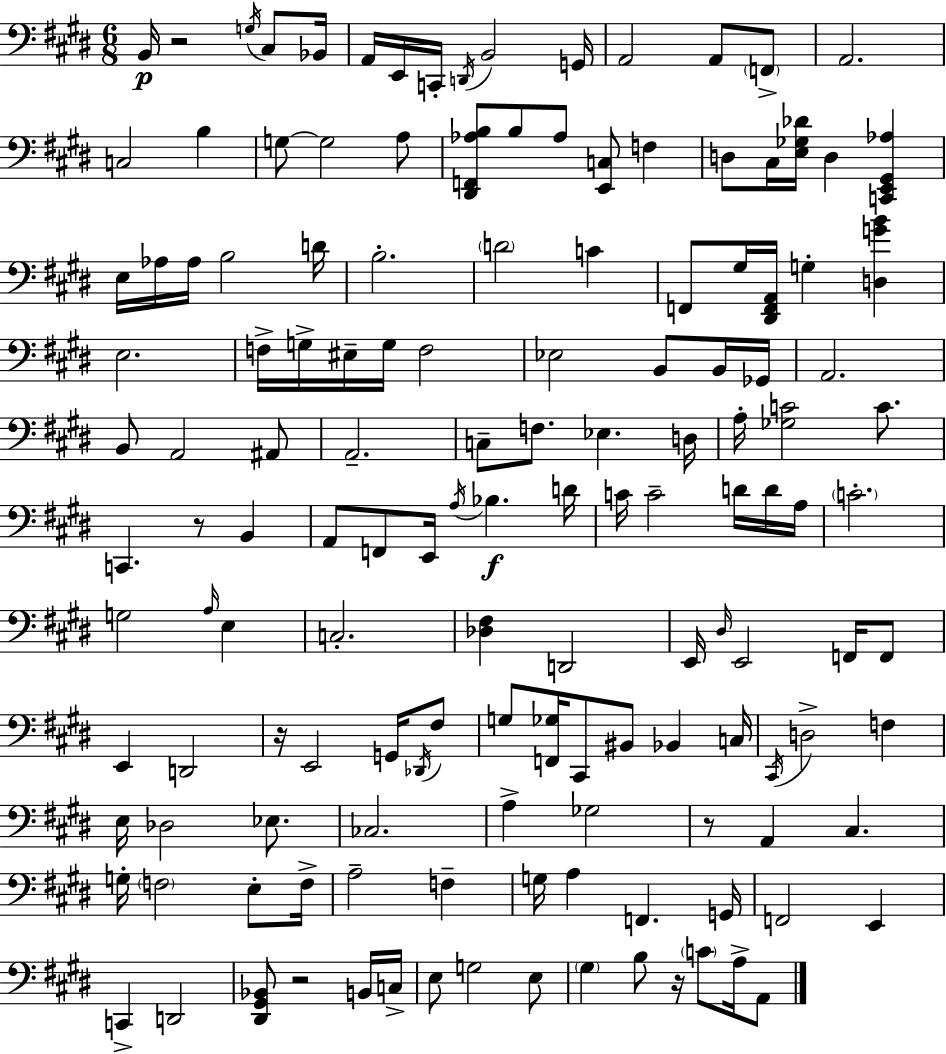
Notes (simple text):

B2/s R/h {G3/s} C#3/e Bb2/s A2/s E2/s C2/s {D2/s} B2/h G2/s A2/h A2/e F2/e A2/h. C3/h B3/q G3/e G3/h A3/e [D#2,F2,Ab3,B3]/e B3/e Ab3/e [E2,C3]/e F3/q D3/e C#3/s [E3,Gb3,Db4]/s D3/q [C2,E2,G#2,Ab3]/q E3/s Ab3/s Ab3/s B3/h D4/s B3/h. D4/h C4/q F2/e G#3/s [D#2,F2,A2]/s G3/q [D3,G4,B4]/q E3/h. F3/s G3/s E#3/s G3/s F3/h Eb3/h B2/e B2/s Gb2/s A2/h. B2/e A2/h A#2/e A2/h. C3/e F3/e. Eb3/q. D3/s A3/s [Gb3,C4]/h C4/e. C2/q. R/e B2/q A2/e F2/e E2/s {A3/s} Bb3/q. D4/s C4/s C4/h D4/s D4/s A3/s C4/h. G3/h {A3/s} E3/q C3/h. [Db3,F#3]/q D2/h E2/s {D#3/s} E2/h F2/s F2/e E2/q D2/h R/s E2/h G2/s {Db2/s} F#3/e G3/e [F2,Gb3]/s C#2/e B#2/e Bb2/q C3/s {C#2/s} D3/h F3/q E3/s Db3/h Eb3/e. Cb3/h. A3/q Gb3/h R/e A2/q C#3/q. G3/s F3/h E3/e F3/s A3/h F3/q G3/s A3/q F2/q. G2/s F2/h E2/q C2/q D2/h [D#2,G#2,Bb2]/e R/h B2/s C3/s E3/e G3/h E3/e G#3/q B3/e R/s C4/e A3/s A2/e